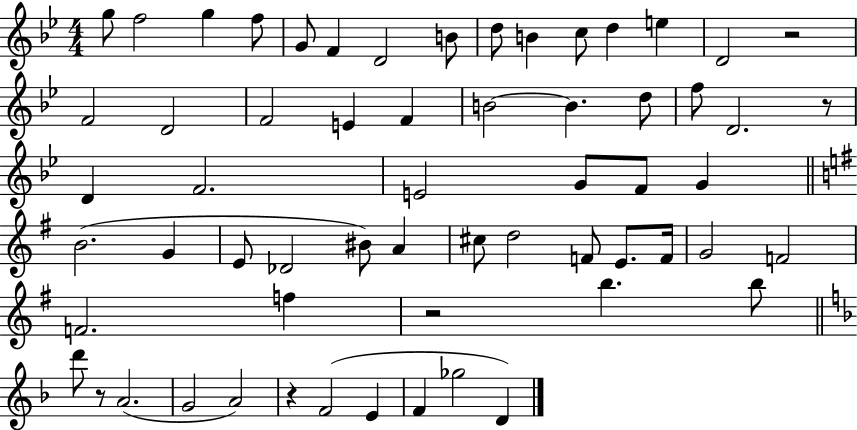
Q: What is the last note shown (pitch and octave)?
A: D4